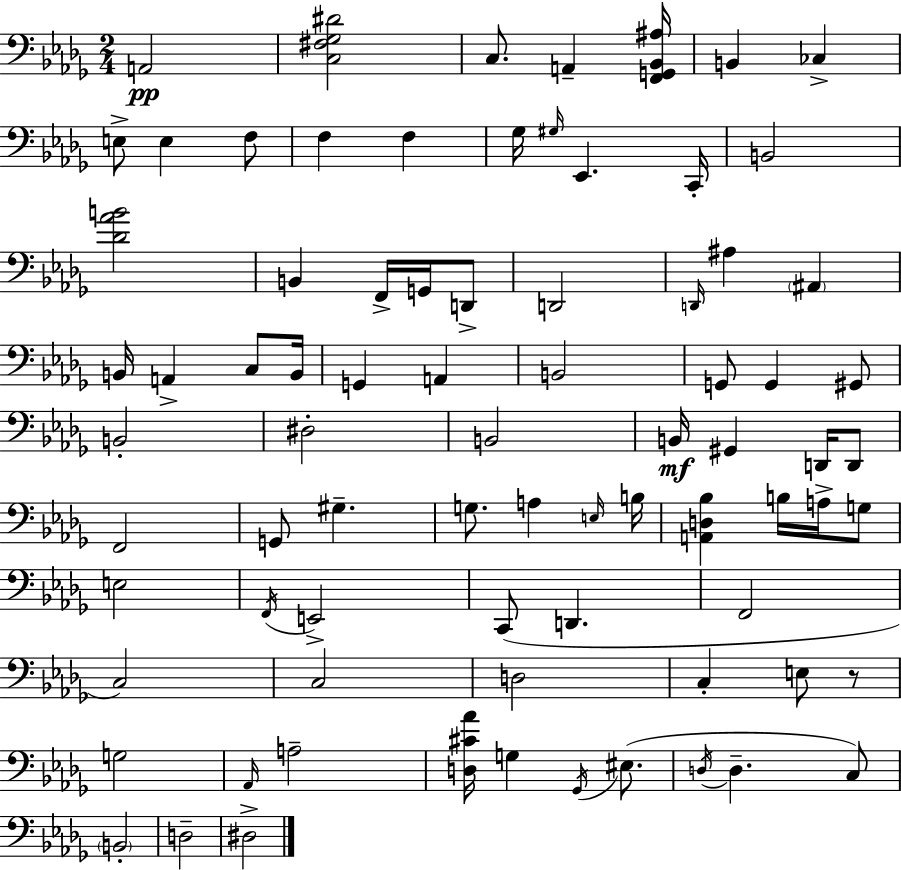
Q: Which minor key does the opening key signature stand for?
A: Bb minor